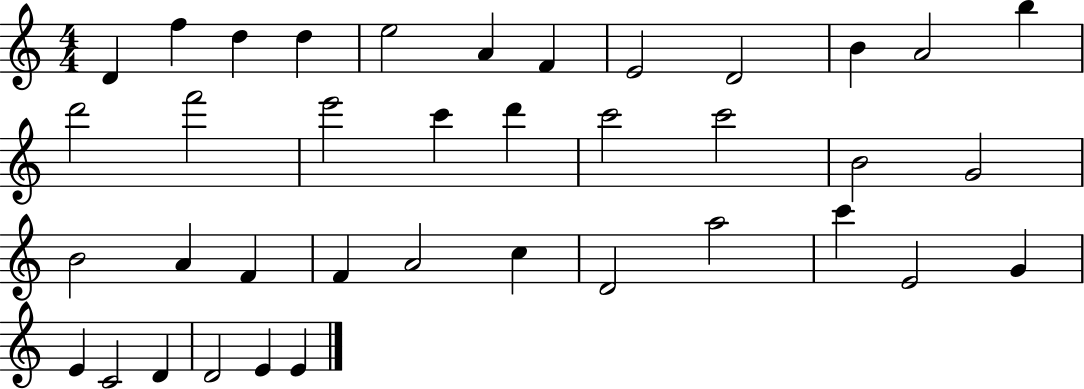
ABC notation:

X:1
T:
M:4/4
L:1/8
K:C
D2 f2 d2 d2 | e4 A2 F2 | E4 D4 | B2 A4 b2 |
d'4 f'4 | e'4 c'2 d'2 | c'4 c'4 | B4 G4 |
B4 A2 F2 | F2 A4 c2 | D4 a4 | c'2 E4 G2 |
E2 C4 D2 | D4 E2 E2 |]